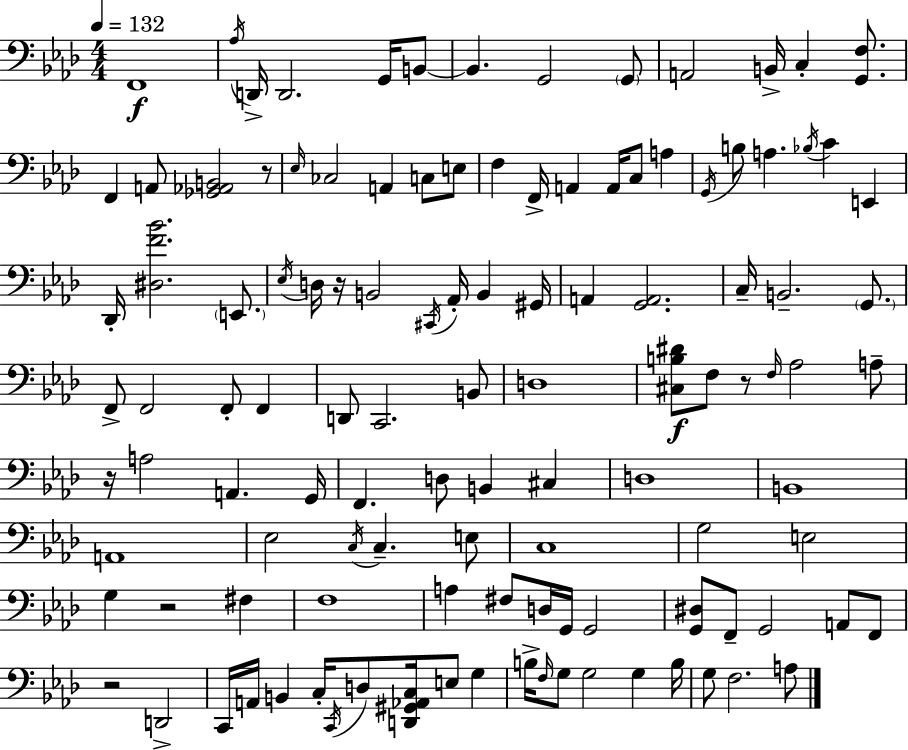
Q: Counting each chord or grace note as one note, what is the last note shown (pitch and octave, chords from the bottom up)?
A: A3